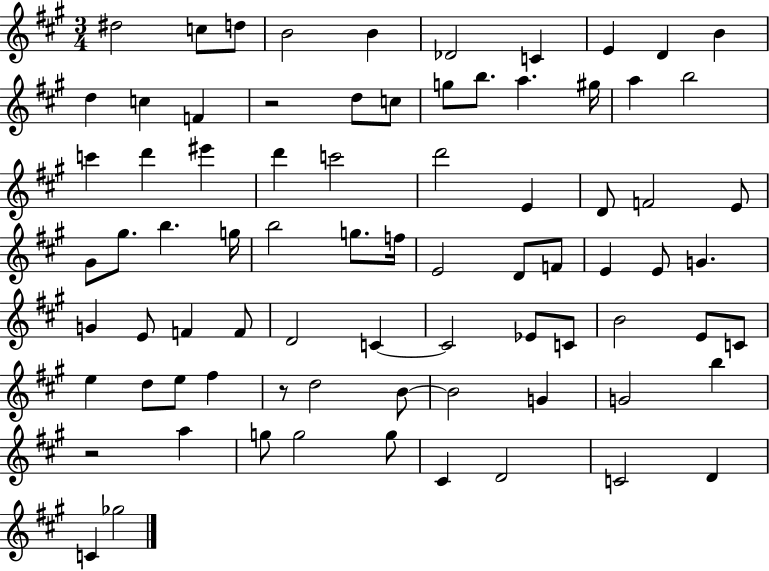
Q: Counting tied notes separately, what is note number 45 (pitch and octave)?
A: G4